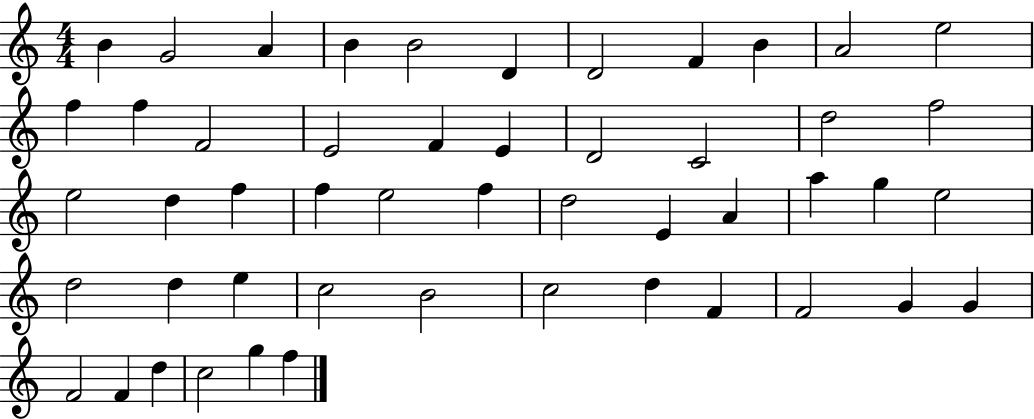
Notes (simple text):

B4/q G4/h A4/q B4/q B4/h D4/q D4/h F4/q B4/q A4/h E5/h F5/q F5/q F4/h E4/h F4/q E4/q D4/h C4/h D5/h F5/h E5/h D5/q F5/q F5/q E5/h F5/q D5/h E4/q A4/q A5/q G5/q E5/h D5/h D5/q E5/q C5/h B4/h C5/h D5/q F4/q F4/h G4/q G4/q F4/h F4/q D5/q C5/h G5/q F5/q